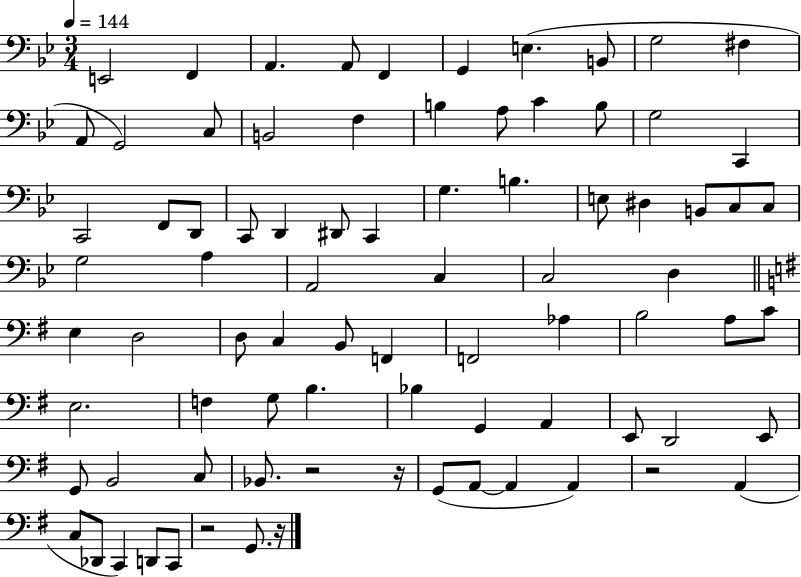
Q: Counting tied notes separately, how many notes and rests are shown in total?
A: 82